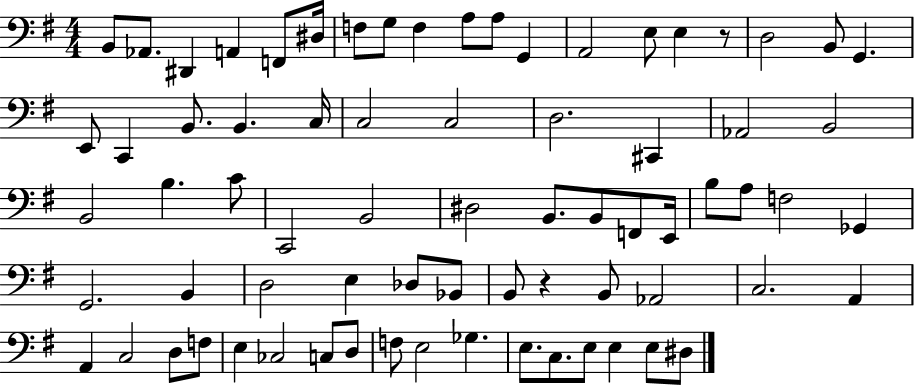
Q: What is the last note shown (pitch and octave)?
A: D#3